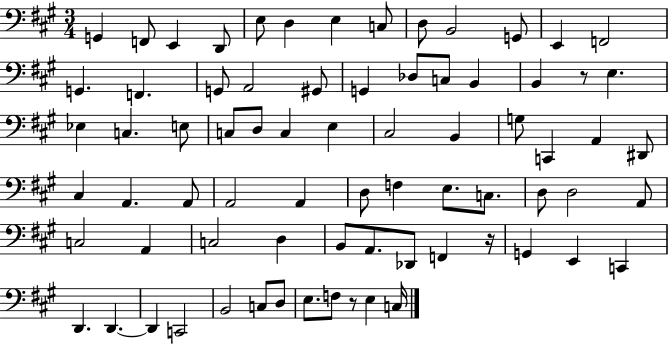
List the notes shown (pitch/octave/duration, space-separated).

G2/q F2/e E2/q D2/e E3/e D3/q E3/q C3/e D3/e B2/h G2/e E2/q F2/h G2/q. F2/q. G2/e A2/h G#2/e G2/q Db3/e C3/e B2/q B2/q R/e E3/q. Eb3/q C3/q. E3/e C3/e D3/e C3/q E3/q C#3/h B2/q G3/e C2/q A2/q D#2/e C#3/q A2/q. A2/e A2/h A2/q D3/e F3/q E3/e. C3/e. D3/e D3/h A2/e C3/h A2/q C3/h D3/q B2/e A2/e. Db2/e F2/q R/s G2/q E2/q C2/q D2/q. D2/q. D2/q C2/h B2/h C3/e D3/e E3/e. F3/e R/e E3/q C3/s